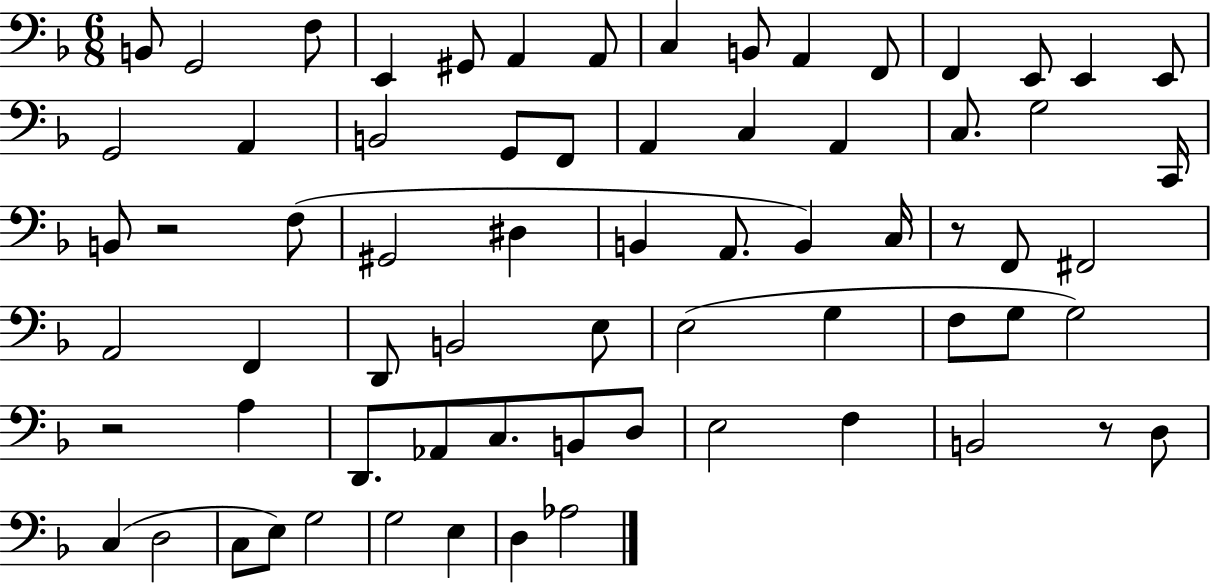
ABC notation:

X:1
T:
M:6/8
L:1/8
K:F clef=bass
=B,, G,,4 F, | E,,2 ^G,, A,,2 A,, | C,2 =B,, A,,2 F,, | F,,2 E,, E,,2 E,, |
G,,4 A,,2 | =B,,4 G,, F,, | A,,2 C,2 A,,2 | C,3/2 G,4 C,,/2 |
=B,, z4 (F, | ^G,,4 ^D,2 | =B,,2 A,,3/2 =B,,2) C,/2 | z F,, ^F,,4 |
A,,4 F,,2 | D,, =B,,4 E, | (E,4 G,2 | F, G, G,4) |
z4 A,2 | D,,3/2 _A,, C,3/2 =B,, D, | E,4 F,2 | =B,,4 z D, |
(C,2 D,4 | C, E,) G,4 | G,4 E,2 | D,2 _A,4 |]